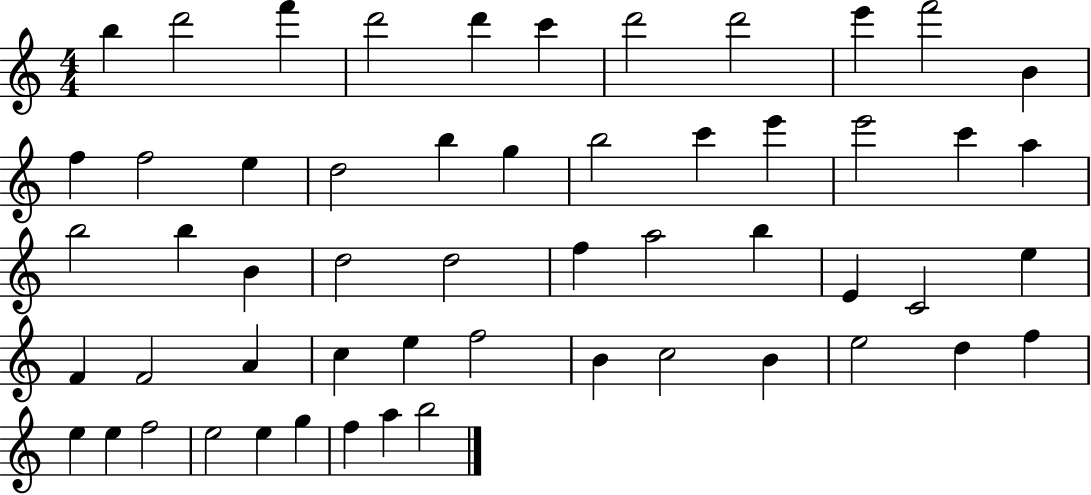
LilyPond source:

{
  \clef treble
  \numericTimeSignature
  \time 4/4
  \key c \major
  b''4 d'''2 f'''4 | d'''2 d'''4 c'''4 | d'''2 d'''2 | e'''4 f'''2 b'4 | \break f''4 f''2 e''4 | d''2 b''4 g''4 | b''2 c'''4 e'''4 | e'''2 c'''4 a''4 | \break b''2 b''4 b'4 | d''2 d''2 | f''4 a''2 b''4 | e'4 c'2 e''4 | \break f'4 f'2 a'4 | c''4 e''4 f''2 | b'4 c''2 b'4 | e''2 d''4 f''4 | \break e''4 e''4 f''2 | e''2 e''4 g''4 | f''4 a''4 b''2 | \bar "|."
}